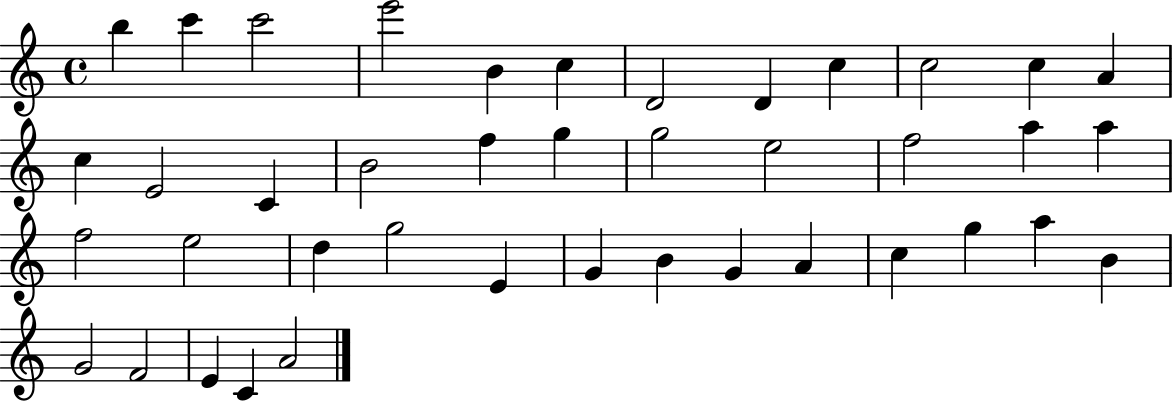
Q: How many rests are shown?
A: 0